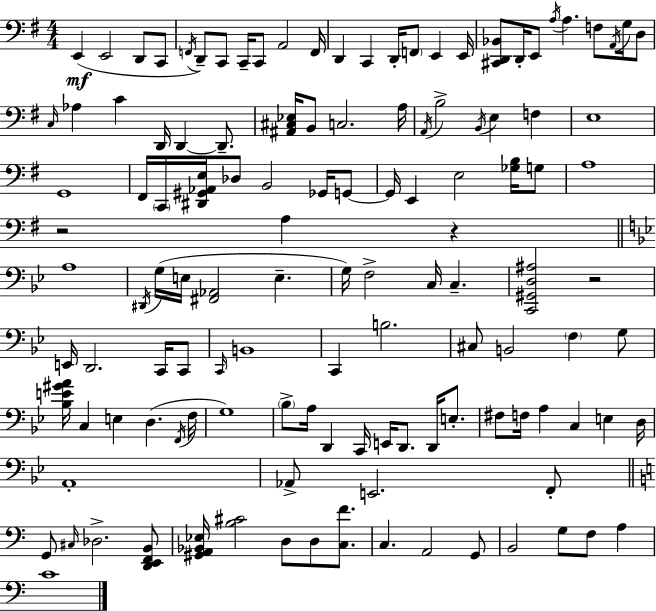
E2/q E2/h D2/e C2/e {F2/s} D2/e C2/e C2/s C2/e A2/h F2/s D2/q C2/q D2/s F2/e E2/q E2/s [C#2,D2,Bb2]/e D2/s E2/e {A3/s} A3/q. F3/e {A2/s} G3/s D3/e {C3/s} Ab3/q C4/q D2/s D2/q D2/e. [A#2,C#3,Eb3]/s B2/e C3/h. A3/s {A2/s} B3/h {B2/s} E3/q F3/q E3/w G2/w F#2/s C2/s [D#2,G#2,Ab2,E3]/s Db3/e B2/h Gb2/s G2/e G2/s E2/q E3/h [Gb3,B3]/s G3/e A3/w R/h A3/q R/q A3/w {D#2/s} G3/s E3/s [F#2,Ab2]/h E3/q. G3/s F3/h C3/s C3/q. [C2,G#2,D3,A#3]/h R/h E2/s D2/h. C2/s C2/e {C2/s} B2/w C2/q B3/h. C#3/e B2/h F3/q G3/e [Bb3,E4,G#4,A4]/s C3/q E3/q D3/q. {F2/s} F3/s G3/w Bb3/e A3/s D2/q C2/s E2/s D2/e. D2/s E3/e. F#3/e F3/s A3/q C3/q E3/q D3/s A2/w Ab2/e E2/h. F2/e G2/e {C#3/s} Db3/h. [D2,E2,F2,B2]/e [G#2,A2,Bb2,Eb3]/s [B3,C#4]/h D3/e D3/e [C3,F4]/e. C3/q. A2/h G2/e B2/h G3/e F3/e A3/q C4/w